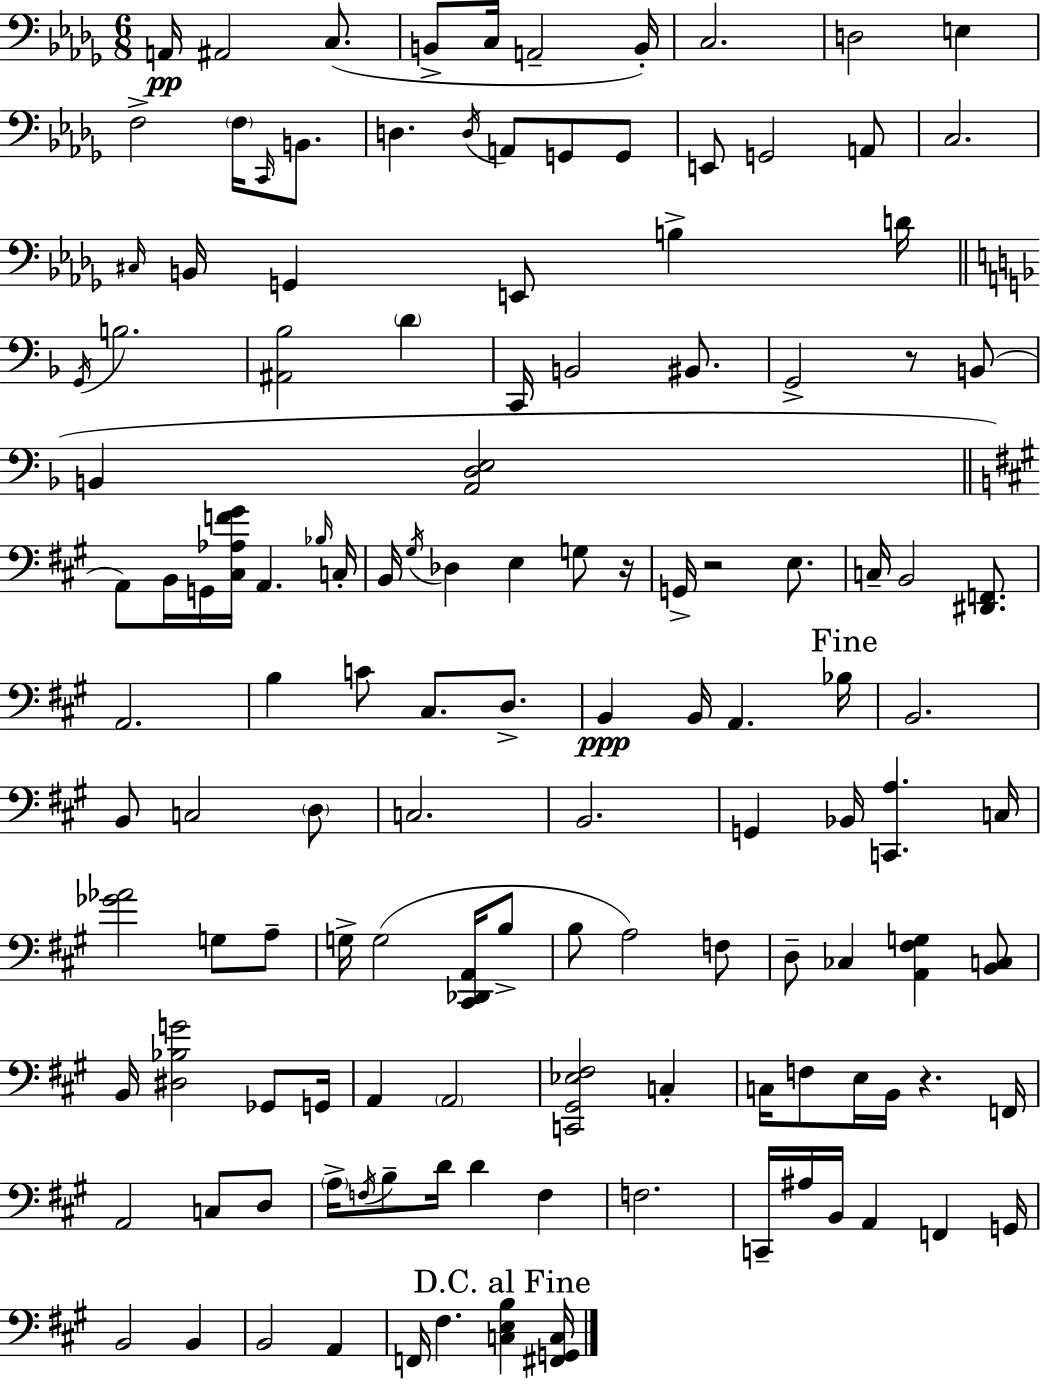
A2/s A#2/h C3/e. B2/e C3/s A2/h B2/s C3/h. D3/h E3/q F3/h F3/s {C2/s} B2/e. D3/q. {D3/s} A2/e G2/e G2/e E2/e G2/h A2/e C3/h. {C#3/s} B2/s G2/q E2/e B3/q D4/s {G2/s} B3/h. [A#2,Bb3]/h D4/q C2/s B2/h B#2/e. G2/h R/e B2/e B2/q [A2,D3,E3]/h A2/e B2/s G2/s [C#3,Ab3,F4,G#4]/s A2/q. {Bb3/s} C3/s B2/s {G#3/s} Db3/q E3/q G3/e R/s G2/s R/h E3/e. C3/s B2/h [D#2,F2]/e. A2/h. B3/q C4/e C#3/e. D3/e. B2/q B2/s A2/q. Bb3/s B2/h. B2/e C3/h D3/e C3/h. B2/h. G2/q Bb2/s [C2,A3]/q. C3/s [Gb4,Ab4]/h G3/e A3/e G3/s G3/h [C#2,Db2,A2]/s B3/e B3/e A3/h F3/e D3/e Cb3/q [A2,F#3,G3]/q [B2,C3]/e B2/s [D#3,Bb3,G4]/h Gb2/e G2/s A2/q A2/h [C2,G#2,Eb3,F#3]/h C3/q C3/s F3/e E3/s B2/s R/q. F2/s A2/h C3/e D3/e A3/s {F3/s} B3/e D4/s D4/q F3/q F3/h. C2/s A#3/s B2/s A2/q F2/q G2/s B2/h B2/q B2/h A2/q F2/s F#3/q. [C3,E3,B3]/q [F#2,G2,C3]/s